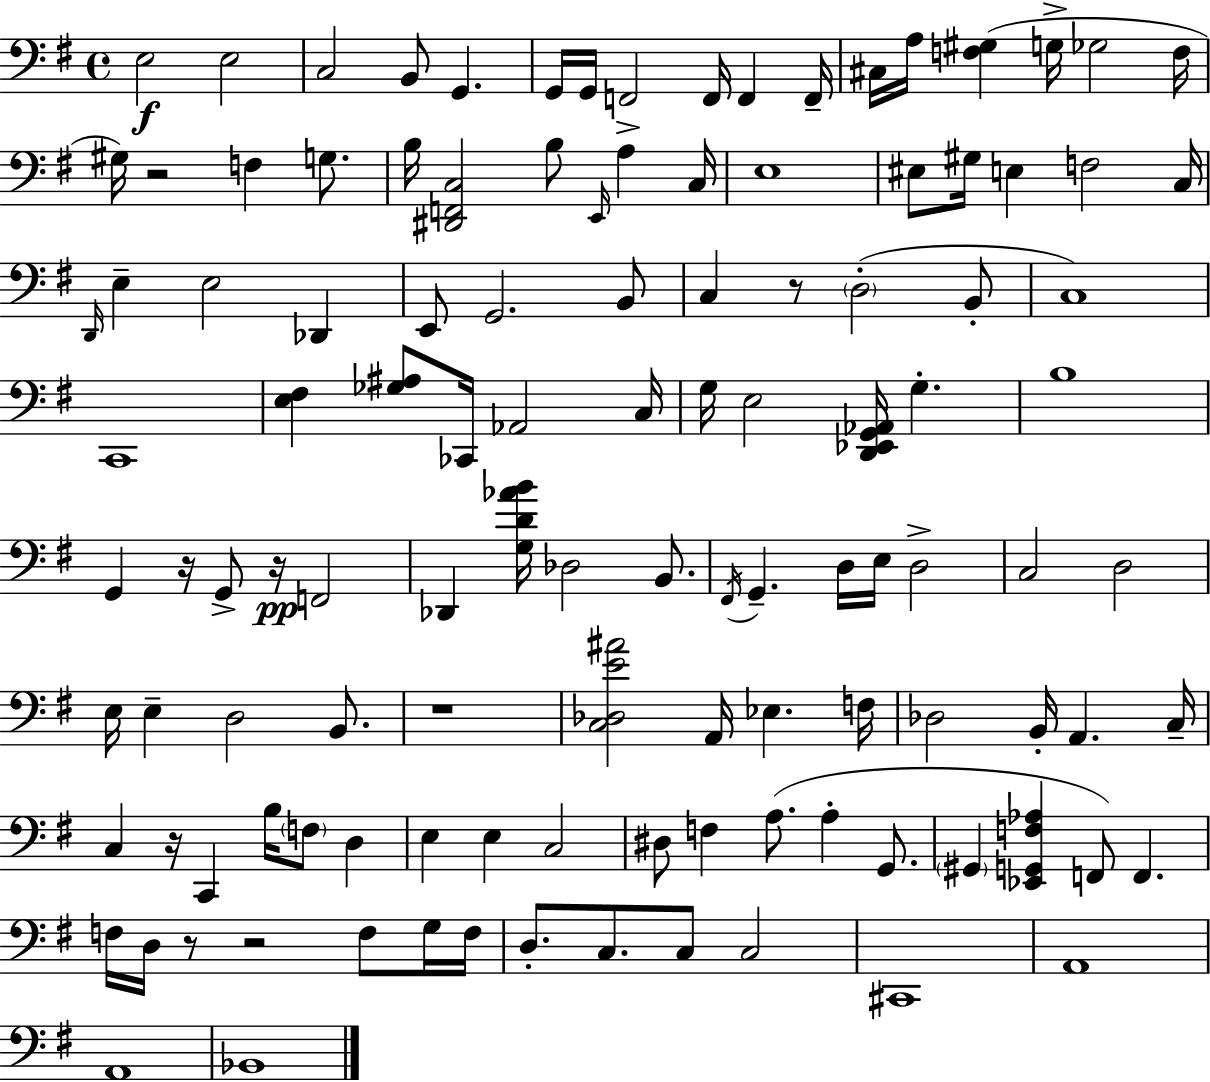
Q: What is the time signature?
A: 4/4